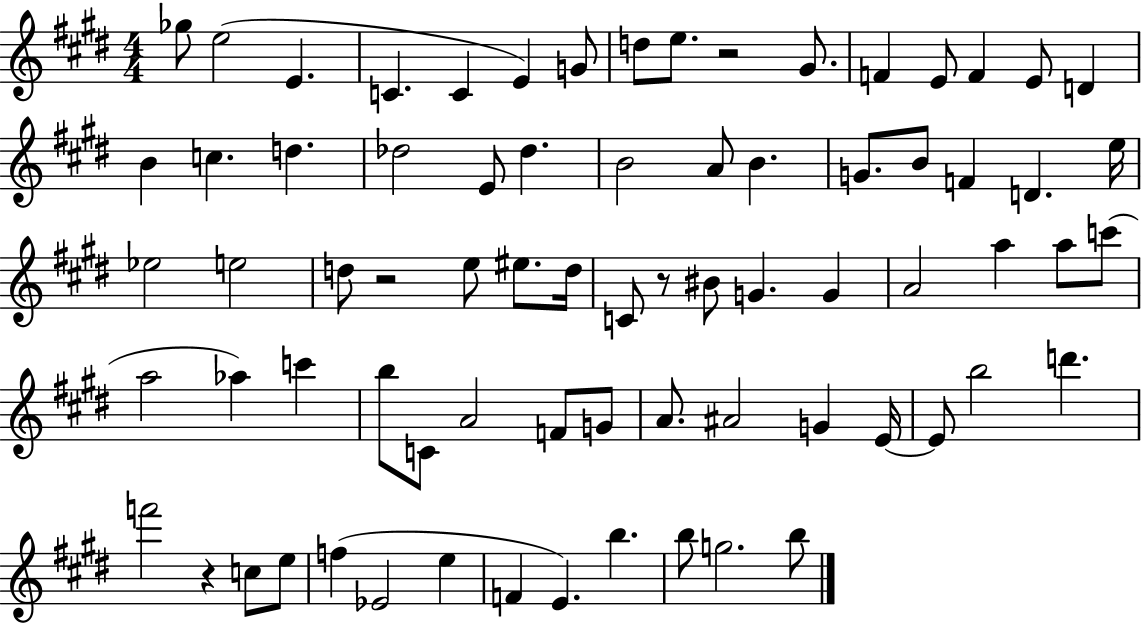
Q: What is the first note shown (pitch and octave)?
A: Gb5